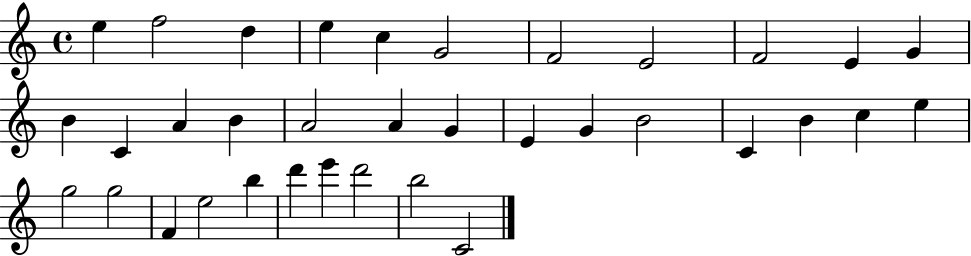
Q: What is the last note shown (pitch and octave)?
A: C4